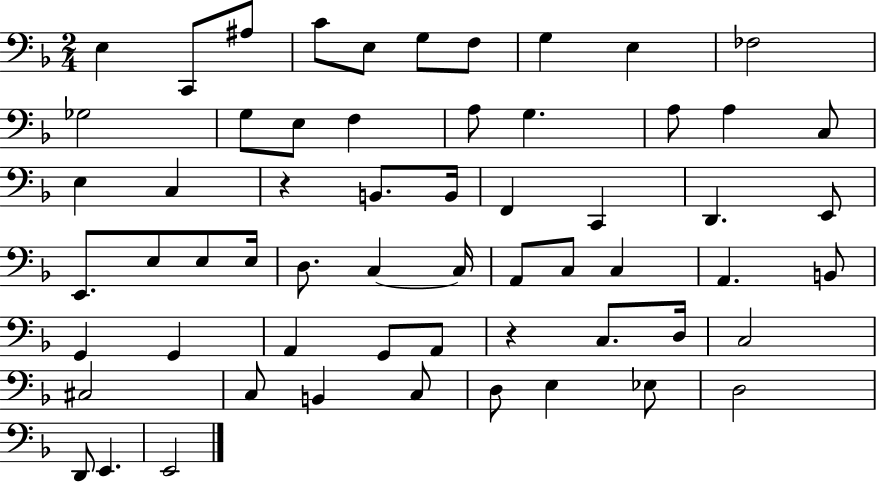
E3/q C2/e A#3/e C4/e E3/e G3/e F3/e G3/q E3/q Fb3/h Gb3/h G3/e E3/e F3/q A3/e G3/q. A3/e A3/q C3/e E3/q C3/q R/q B2/e. B2/s F2/q C2/q D2/q. E2/e E2/e. E3/e E3/e E3/s D3/e. C3/q C3/s A2/e C3/e C3/q A2/q. B2/e G2/q G2/q A2/q G2/e A2/e R/q C3/e. D3/s C3/h C#3/h C3/e B2/q C3/e D3/e E3/q Eb3/e D3/h D2/e E2/q. E2/h